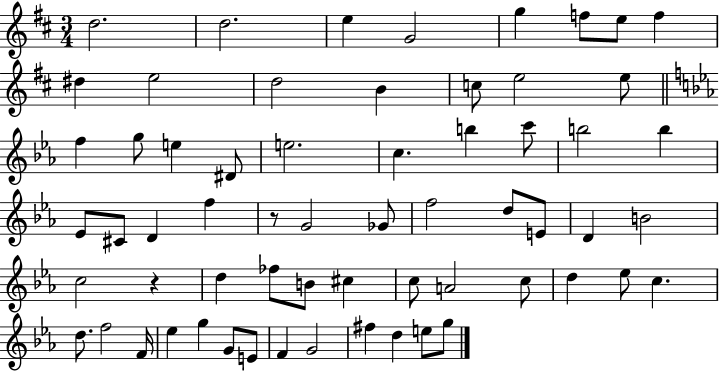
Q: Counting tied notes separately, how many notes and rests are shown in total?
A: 62